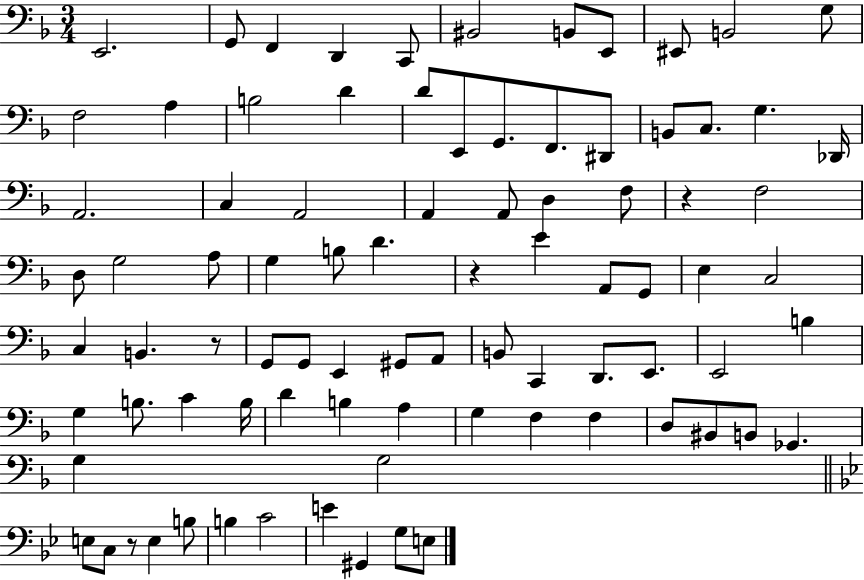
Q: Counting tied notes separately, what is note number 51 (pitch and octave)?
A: B2